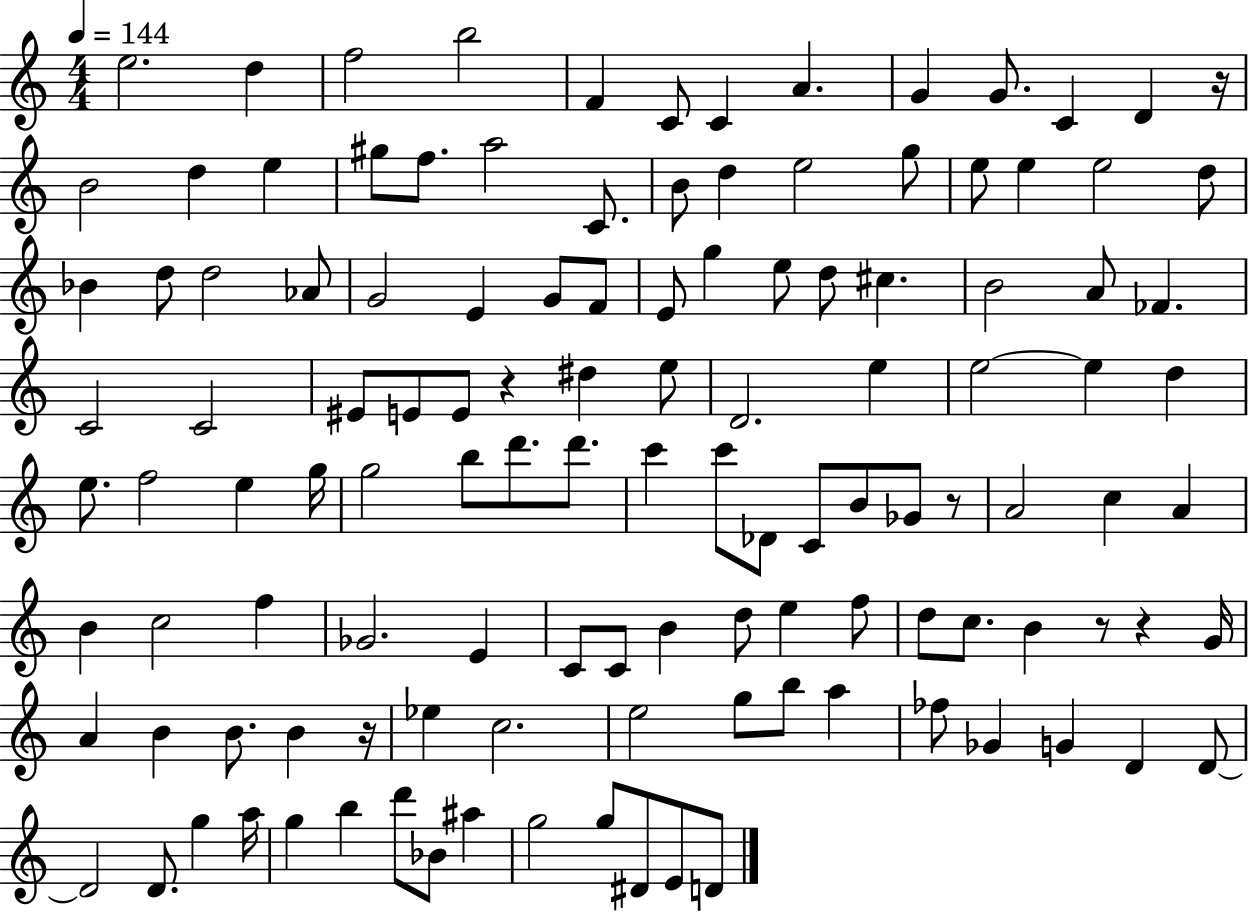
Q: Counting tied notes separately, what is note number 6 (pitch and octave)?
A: C4